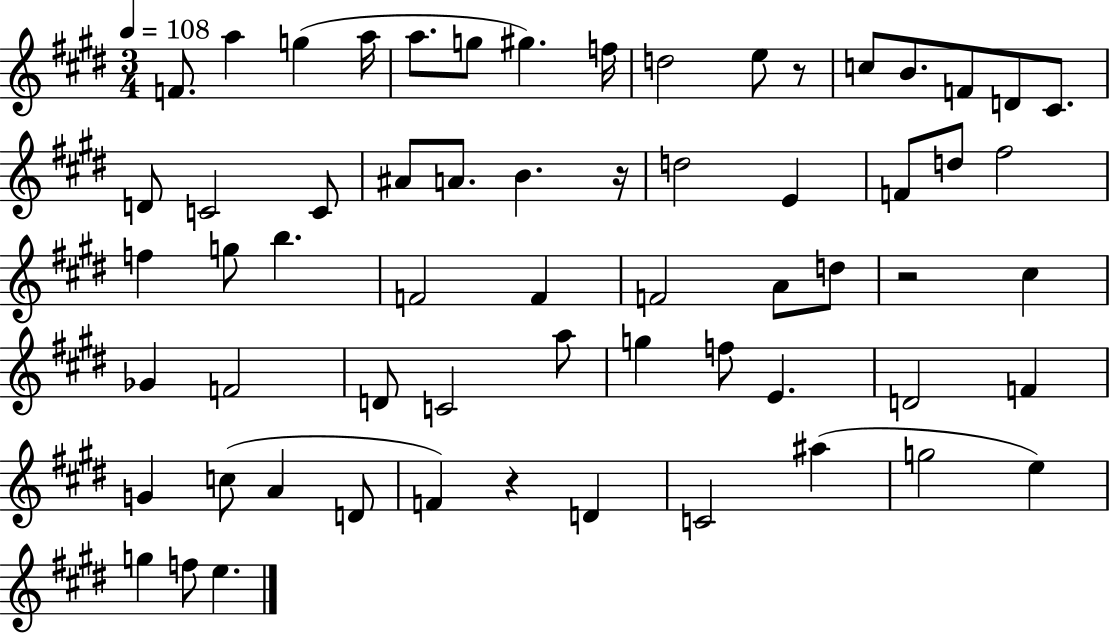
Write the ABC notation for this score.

X:1
T:
M:3/4
L:1/8
Q:1/4=108
K:E
=F3/2 a2 (=g2 a/2 | a3/2 =g ^g3) =f/2 | =d4 e z | =c B3/2 =F =D ^C3/2 |
=D =C4 =C | ^A =A3/2 B3 z/2 | =d4 E2 | =F =d ^f4 |
=f2 =g b3 | =F4 =F2 | =F4 A =d | z4 c2 |
_G2 =F4 | =D =C4 a | =g2 =f E3 | =D4 =F2 |
=G2 (=c A2 =D | =F2) z2 =D2 | =C4 (^a2 | =g4 e2) |
=g2 =f e3 |]